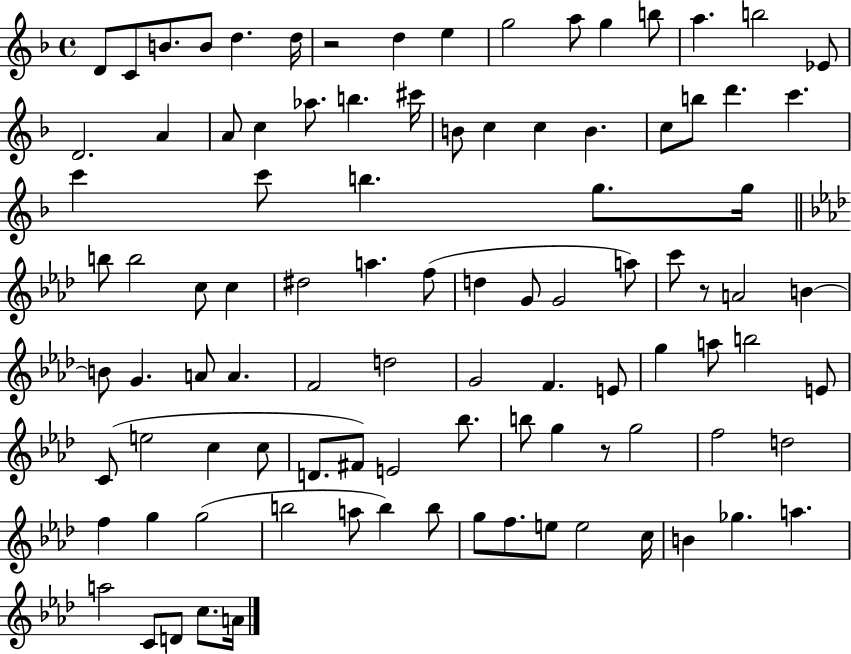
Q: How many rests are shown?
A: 3